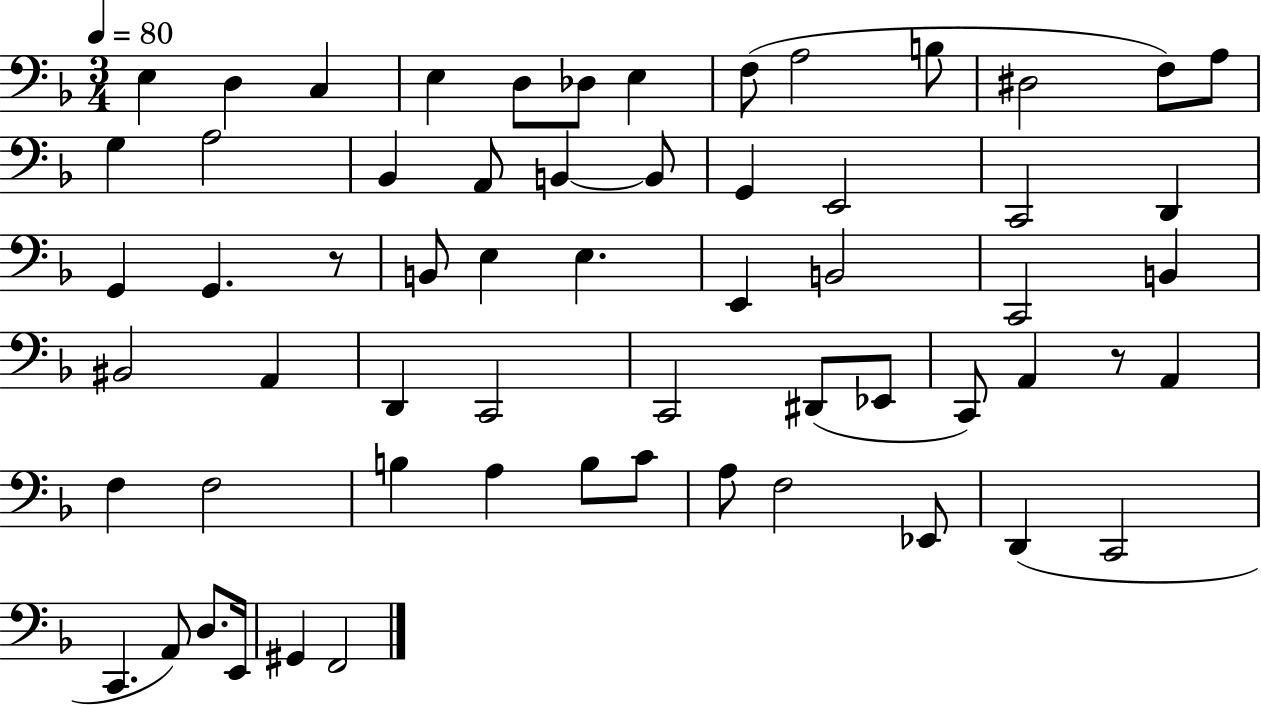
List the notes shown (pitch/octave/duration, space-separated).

E3/q D3/q C3/q E3/q D3/e Db3/e E3/q F3/e A3/h B3/e D#3/h F3/e A3/e G3/q A3/h Bb2/q A2/e B2/q B2/e G2/q E2/h C2/h D2/q G2/q G2/q. R/e B2/e E3/q E3/q. E2/q B2/h C2/h B2/q B#2/h A2/q D2/q C2/h C2/h D#2/e Eb2/e C2/e A2/q R/e A2/q F3/q F3/h B3/q A3/q B3/e C4/e A3/e F3/h Eb2/e D2/q C2/h C2/q. A2/e D3/e. E2/s G#2/q F2/h